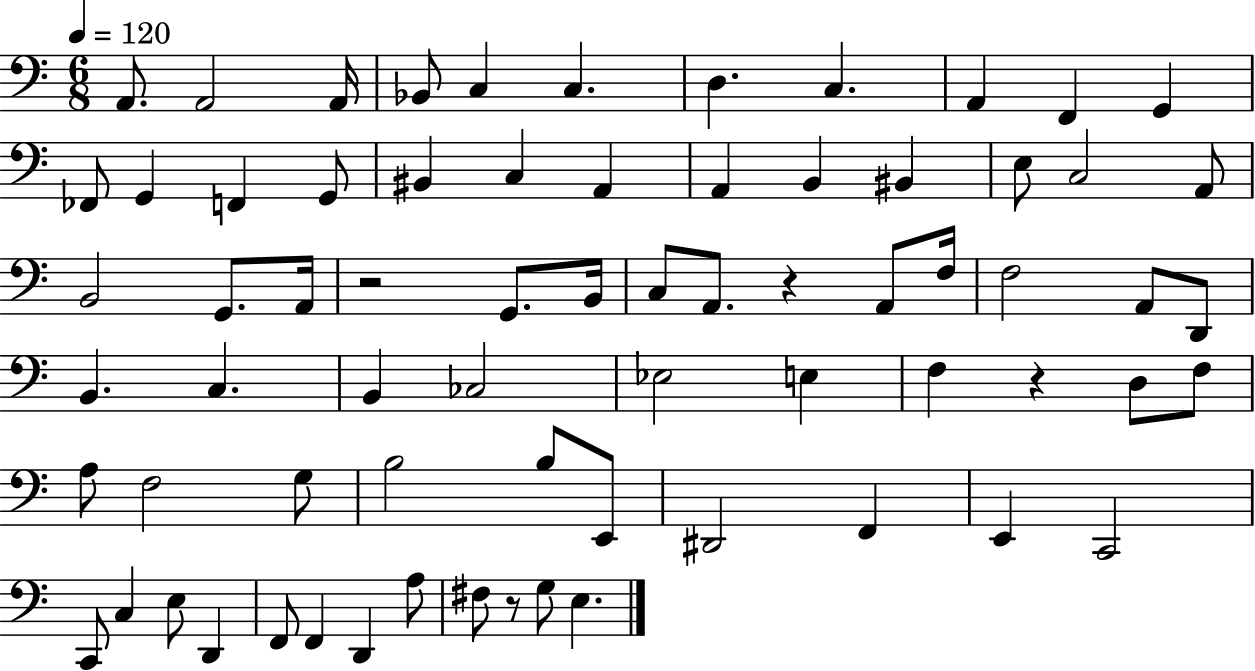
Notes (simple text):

A2/e. A2/h A2/s Bb2/e C3/q C3/q. D3/q. C3/q. A2/q F2/q G2/q Fb2/e G2/q F2/q G2/e B#2/q C3/q A2/q A2/q B2/q B#2/q E3/e C3/h A2/e B2/h G2/e. A2/s R/h G2/e. B2/s C3/e A2/e. R/q A2/e F3/s F3/h A2/e D2/e B2/q. C3/q. B2/q Cb3/h Eb3/h E3/q F3/q R/q D3/e F3/e A3/e F3/h G3/e B3/h B3/e E2/e D#2/h F2/q E2/q C2/h C2/e C3/q E3/e D2/q F2/e F2/q D2/q A3/e F#3/e R/e G3/e E3/q.